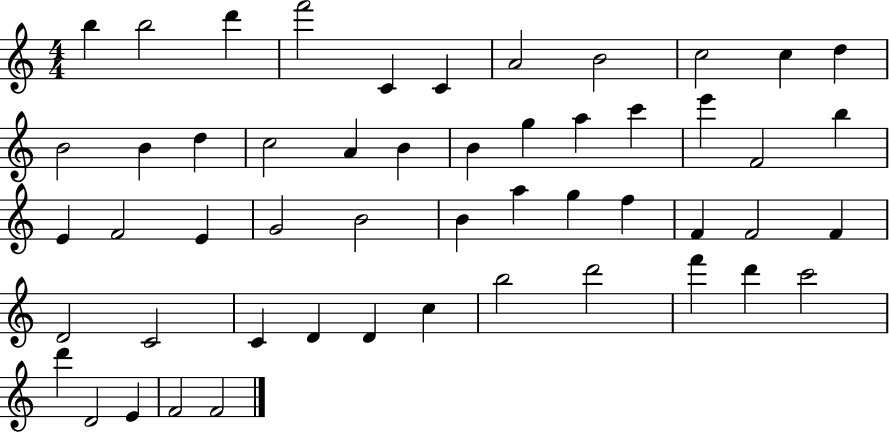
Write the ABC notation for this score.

X:1
T:
M:4/4
L:1/8
K:C
b2 b4 d'2 | f'4 C2 C2 | A4 B4 | c4 c2 d2 |
B4 B2 d2 | c4 A2 B2 | B2 g2 a2 c'2 | e'2 F4 b2 |
E2 F4 E2 | G4 B4 | B2 a2 g2 f2 | F2 F4 F2 |
D4 C4 | C2 D2 D2 c2 | b4 d'4 | f'2 d'2 c'4 |
d'2 D4 E2 | F4 F4 |]